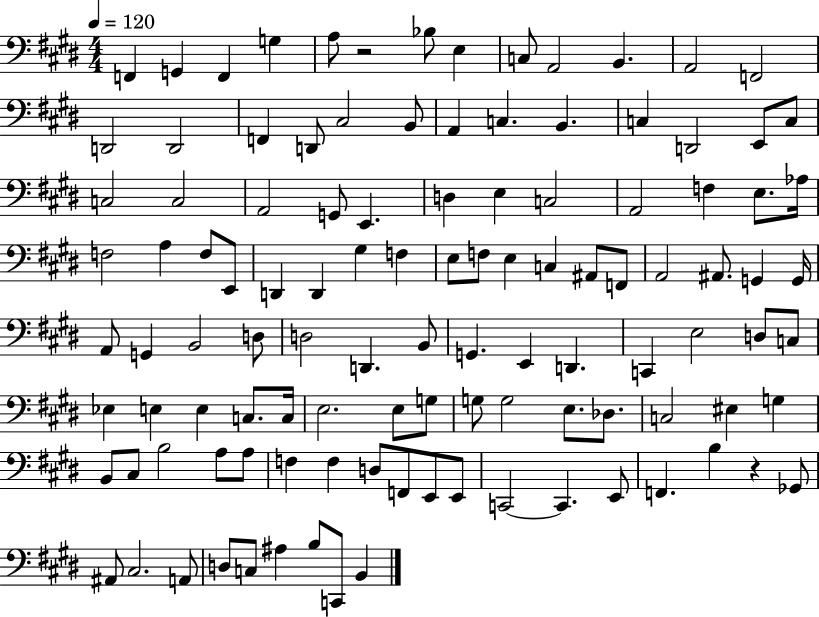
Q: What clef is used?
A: bass